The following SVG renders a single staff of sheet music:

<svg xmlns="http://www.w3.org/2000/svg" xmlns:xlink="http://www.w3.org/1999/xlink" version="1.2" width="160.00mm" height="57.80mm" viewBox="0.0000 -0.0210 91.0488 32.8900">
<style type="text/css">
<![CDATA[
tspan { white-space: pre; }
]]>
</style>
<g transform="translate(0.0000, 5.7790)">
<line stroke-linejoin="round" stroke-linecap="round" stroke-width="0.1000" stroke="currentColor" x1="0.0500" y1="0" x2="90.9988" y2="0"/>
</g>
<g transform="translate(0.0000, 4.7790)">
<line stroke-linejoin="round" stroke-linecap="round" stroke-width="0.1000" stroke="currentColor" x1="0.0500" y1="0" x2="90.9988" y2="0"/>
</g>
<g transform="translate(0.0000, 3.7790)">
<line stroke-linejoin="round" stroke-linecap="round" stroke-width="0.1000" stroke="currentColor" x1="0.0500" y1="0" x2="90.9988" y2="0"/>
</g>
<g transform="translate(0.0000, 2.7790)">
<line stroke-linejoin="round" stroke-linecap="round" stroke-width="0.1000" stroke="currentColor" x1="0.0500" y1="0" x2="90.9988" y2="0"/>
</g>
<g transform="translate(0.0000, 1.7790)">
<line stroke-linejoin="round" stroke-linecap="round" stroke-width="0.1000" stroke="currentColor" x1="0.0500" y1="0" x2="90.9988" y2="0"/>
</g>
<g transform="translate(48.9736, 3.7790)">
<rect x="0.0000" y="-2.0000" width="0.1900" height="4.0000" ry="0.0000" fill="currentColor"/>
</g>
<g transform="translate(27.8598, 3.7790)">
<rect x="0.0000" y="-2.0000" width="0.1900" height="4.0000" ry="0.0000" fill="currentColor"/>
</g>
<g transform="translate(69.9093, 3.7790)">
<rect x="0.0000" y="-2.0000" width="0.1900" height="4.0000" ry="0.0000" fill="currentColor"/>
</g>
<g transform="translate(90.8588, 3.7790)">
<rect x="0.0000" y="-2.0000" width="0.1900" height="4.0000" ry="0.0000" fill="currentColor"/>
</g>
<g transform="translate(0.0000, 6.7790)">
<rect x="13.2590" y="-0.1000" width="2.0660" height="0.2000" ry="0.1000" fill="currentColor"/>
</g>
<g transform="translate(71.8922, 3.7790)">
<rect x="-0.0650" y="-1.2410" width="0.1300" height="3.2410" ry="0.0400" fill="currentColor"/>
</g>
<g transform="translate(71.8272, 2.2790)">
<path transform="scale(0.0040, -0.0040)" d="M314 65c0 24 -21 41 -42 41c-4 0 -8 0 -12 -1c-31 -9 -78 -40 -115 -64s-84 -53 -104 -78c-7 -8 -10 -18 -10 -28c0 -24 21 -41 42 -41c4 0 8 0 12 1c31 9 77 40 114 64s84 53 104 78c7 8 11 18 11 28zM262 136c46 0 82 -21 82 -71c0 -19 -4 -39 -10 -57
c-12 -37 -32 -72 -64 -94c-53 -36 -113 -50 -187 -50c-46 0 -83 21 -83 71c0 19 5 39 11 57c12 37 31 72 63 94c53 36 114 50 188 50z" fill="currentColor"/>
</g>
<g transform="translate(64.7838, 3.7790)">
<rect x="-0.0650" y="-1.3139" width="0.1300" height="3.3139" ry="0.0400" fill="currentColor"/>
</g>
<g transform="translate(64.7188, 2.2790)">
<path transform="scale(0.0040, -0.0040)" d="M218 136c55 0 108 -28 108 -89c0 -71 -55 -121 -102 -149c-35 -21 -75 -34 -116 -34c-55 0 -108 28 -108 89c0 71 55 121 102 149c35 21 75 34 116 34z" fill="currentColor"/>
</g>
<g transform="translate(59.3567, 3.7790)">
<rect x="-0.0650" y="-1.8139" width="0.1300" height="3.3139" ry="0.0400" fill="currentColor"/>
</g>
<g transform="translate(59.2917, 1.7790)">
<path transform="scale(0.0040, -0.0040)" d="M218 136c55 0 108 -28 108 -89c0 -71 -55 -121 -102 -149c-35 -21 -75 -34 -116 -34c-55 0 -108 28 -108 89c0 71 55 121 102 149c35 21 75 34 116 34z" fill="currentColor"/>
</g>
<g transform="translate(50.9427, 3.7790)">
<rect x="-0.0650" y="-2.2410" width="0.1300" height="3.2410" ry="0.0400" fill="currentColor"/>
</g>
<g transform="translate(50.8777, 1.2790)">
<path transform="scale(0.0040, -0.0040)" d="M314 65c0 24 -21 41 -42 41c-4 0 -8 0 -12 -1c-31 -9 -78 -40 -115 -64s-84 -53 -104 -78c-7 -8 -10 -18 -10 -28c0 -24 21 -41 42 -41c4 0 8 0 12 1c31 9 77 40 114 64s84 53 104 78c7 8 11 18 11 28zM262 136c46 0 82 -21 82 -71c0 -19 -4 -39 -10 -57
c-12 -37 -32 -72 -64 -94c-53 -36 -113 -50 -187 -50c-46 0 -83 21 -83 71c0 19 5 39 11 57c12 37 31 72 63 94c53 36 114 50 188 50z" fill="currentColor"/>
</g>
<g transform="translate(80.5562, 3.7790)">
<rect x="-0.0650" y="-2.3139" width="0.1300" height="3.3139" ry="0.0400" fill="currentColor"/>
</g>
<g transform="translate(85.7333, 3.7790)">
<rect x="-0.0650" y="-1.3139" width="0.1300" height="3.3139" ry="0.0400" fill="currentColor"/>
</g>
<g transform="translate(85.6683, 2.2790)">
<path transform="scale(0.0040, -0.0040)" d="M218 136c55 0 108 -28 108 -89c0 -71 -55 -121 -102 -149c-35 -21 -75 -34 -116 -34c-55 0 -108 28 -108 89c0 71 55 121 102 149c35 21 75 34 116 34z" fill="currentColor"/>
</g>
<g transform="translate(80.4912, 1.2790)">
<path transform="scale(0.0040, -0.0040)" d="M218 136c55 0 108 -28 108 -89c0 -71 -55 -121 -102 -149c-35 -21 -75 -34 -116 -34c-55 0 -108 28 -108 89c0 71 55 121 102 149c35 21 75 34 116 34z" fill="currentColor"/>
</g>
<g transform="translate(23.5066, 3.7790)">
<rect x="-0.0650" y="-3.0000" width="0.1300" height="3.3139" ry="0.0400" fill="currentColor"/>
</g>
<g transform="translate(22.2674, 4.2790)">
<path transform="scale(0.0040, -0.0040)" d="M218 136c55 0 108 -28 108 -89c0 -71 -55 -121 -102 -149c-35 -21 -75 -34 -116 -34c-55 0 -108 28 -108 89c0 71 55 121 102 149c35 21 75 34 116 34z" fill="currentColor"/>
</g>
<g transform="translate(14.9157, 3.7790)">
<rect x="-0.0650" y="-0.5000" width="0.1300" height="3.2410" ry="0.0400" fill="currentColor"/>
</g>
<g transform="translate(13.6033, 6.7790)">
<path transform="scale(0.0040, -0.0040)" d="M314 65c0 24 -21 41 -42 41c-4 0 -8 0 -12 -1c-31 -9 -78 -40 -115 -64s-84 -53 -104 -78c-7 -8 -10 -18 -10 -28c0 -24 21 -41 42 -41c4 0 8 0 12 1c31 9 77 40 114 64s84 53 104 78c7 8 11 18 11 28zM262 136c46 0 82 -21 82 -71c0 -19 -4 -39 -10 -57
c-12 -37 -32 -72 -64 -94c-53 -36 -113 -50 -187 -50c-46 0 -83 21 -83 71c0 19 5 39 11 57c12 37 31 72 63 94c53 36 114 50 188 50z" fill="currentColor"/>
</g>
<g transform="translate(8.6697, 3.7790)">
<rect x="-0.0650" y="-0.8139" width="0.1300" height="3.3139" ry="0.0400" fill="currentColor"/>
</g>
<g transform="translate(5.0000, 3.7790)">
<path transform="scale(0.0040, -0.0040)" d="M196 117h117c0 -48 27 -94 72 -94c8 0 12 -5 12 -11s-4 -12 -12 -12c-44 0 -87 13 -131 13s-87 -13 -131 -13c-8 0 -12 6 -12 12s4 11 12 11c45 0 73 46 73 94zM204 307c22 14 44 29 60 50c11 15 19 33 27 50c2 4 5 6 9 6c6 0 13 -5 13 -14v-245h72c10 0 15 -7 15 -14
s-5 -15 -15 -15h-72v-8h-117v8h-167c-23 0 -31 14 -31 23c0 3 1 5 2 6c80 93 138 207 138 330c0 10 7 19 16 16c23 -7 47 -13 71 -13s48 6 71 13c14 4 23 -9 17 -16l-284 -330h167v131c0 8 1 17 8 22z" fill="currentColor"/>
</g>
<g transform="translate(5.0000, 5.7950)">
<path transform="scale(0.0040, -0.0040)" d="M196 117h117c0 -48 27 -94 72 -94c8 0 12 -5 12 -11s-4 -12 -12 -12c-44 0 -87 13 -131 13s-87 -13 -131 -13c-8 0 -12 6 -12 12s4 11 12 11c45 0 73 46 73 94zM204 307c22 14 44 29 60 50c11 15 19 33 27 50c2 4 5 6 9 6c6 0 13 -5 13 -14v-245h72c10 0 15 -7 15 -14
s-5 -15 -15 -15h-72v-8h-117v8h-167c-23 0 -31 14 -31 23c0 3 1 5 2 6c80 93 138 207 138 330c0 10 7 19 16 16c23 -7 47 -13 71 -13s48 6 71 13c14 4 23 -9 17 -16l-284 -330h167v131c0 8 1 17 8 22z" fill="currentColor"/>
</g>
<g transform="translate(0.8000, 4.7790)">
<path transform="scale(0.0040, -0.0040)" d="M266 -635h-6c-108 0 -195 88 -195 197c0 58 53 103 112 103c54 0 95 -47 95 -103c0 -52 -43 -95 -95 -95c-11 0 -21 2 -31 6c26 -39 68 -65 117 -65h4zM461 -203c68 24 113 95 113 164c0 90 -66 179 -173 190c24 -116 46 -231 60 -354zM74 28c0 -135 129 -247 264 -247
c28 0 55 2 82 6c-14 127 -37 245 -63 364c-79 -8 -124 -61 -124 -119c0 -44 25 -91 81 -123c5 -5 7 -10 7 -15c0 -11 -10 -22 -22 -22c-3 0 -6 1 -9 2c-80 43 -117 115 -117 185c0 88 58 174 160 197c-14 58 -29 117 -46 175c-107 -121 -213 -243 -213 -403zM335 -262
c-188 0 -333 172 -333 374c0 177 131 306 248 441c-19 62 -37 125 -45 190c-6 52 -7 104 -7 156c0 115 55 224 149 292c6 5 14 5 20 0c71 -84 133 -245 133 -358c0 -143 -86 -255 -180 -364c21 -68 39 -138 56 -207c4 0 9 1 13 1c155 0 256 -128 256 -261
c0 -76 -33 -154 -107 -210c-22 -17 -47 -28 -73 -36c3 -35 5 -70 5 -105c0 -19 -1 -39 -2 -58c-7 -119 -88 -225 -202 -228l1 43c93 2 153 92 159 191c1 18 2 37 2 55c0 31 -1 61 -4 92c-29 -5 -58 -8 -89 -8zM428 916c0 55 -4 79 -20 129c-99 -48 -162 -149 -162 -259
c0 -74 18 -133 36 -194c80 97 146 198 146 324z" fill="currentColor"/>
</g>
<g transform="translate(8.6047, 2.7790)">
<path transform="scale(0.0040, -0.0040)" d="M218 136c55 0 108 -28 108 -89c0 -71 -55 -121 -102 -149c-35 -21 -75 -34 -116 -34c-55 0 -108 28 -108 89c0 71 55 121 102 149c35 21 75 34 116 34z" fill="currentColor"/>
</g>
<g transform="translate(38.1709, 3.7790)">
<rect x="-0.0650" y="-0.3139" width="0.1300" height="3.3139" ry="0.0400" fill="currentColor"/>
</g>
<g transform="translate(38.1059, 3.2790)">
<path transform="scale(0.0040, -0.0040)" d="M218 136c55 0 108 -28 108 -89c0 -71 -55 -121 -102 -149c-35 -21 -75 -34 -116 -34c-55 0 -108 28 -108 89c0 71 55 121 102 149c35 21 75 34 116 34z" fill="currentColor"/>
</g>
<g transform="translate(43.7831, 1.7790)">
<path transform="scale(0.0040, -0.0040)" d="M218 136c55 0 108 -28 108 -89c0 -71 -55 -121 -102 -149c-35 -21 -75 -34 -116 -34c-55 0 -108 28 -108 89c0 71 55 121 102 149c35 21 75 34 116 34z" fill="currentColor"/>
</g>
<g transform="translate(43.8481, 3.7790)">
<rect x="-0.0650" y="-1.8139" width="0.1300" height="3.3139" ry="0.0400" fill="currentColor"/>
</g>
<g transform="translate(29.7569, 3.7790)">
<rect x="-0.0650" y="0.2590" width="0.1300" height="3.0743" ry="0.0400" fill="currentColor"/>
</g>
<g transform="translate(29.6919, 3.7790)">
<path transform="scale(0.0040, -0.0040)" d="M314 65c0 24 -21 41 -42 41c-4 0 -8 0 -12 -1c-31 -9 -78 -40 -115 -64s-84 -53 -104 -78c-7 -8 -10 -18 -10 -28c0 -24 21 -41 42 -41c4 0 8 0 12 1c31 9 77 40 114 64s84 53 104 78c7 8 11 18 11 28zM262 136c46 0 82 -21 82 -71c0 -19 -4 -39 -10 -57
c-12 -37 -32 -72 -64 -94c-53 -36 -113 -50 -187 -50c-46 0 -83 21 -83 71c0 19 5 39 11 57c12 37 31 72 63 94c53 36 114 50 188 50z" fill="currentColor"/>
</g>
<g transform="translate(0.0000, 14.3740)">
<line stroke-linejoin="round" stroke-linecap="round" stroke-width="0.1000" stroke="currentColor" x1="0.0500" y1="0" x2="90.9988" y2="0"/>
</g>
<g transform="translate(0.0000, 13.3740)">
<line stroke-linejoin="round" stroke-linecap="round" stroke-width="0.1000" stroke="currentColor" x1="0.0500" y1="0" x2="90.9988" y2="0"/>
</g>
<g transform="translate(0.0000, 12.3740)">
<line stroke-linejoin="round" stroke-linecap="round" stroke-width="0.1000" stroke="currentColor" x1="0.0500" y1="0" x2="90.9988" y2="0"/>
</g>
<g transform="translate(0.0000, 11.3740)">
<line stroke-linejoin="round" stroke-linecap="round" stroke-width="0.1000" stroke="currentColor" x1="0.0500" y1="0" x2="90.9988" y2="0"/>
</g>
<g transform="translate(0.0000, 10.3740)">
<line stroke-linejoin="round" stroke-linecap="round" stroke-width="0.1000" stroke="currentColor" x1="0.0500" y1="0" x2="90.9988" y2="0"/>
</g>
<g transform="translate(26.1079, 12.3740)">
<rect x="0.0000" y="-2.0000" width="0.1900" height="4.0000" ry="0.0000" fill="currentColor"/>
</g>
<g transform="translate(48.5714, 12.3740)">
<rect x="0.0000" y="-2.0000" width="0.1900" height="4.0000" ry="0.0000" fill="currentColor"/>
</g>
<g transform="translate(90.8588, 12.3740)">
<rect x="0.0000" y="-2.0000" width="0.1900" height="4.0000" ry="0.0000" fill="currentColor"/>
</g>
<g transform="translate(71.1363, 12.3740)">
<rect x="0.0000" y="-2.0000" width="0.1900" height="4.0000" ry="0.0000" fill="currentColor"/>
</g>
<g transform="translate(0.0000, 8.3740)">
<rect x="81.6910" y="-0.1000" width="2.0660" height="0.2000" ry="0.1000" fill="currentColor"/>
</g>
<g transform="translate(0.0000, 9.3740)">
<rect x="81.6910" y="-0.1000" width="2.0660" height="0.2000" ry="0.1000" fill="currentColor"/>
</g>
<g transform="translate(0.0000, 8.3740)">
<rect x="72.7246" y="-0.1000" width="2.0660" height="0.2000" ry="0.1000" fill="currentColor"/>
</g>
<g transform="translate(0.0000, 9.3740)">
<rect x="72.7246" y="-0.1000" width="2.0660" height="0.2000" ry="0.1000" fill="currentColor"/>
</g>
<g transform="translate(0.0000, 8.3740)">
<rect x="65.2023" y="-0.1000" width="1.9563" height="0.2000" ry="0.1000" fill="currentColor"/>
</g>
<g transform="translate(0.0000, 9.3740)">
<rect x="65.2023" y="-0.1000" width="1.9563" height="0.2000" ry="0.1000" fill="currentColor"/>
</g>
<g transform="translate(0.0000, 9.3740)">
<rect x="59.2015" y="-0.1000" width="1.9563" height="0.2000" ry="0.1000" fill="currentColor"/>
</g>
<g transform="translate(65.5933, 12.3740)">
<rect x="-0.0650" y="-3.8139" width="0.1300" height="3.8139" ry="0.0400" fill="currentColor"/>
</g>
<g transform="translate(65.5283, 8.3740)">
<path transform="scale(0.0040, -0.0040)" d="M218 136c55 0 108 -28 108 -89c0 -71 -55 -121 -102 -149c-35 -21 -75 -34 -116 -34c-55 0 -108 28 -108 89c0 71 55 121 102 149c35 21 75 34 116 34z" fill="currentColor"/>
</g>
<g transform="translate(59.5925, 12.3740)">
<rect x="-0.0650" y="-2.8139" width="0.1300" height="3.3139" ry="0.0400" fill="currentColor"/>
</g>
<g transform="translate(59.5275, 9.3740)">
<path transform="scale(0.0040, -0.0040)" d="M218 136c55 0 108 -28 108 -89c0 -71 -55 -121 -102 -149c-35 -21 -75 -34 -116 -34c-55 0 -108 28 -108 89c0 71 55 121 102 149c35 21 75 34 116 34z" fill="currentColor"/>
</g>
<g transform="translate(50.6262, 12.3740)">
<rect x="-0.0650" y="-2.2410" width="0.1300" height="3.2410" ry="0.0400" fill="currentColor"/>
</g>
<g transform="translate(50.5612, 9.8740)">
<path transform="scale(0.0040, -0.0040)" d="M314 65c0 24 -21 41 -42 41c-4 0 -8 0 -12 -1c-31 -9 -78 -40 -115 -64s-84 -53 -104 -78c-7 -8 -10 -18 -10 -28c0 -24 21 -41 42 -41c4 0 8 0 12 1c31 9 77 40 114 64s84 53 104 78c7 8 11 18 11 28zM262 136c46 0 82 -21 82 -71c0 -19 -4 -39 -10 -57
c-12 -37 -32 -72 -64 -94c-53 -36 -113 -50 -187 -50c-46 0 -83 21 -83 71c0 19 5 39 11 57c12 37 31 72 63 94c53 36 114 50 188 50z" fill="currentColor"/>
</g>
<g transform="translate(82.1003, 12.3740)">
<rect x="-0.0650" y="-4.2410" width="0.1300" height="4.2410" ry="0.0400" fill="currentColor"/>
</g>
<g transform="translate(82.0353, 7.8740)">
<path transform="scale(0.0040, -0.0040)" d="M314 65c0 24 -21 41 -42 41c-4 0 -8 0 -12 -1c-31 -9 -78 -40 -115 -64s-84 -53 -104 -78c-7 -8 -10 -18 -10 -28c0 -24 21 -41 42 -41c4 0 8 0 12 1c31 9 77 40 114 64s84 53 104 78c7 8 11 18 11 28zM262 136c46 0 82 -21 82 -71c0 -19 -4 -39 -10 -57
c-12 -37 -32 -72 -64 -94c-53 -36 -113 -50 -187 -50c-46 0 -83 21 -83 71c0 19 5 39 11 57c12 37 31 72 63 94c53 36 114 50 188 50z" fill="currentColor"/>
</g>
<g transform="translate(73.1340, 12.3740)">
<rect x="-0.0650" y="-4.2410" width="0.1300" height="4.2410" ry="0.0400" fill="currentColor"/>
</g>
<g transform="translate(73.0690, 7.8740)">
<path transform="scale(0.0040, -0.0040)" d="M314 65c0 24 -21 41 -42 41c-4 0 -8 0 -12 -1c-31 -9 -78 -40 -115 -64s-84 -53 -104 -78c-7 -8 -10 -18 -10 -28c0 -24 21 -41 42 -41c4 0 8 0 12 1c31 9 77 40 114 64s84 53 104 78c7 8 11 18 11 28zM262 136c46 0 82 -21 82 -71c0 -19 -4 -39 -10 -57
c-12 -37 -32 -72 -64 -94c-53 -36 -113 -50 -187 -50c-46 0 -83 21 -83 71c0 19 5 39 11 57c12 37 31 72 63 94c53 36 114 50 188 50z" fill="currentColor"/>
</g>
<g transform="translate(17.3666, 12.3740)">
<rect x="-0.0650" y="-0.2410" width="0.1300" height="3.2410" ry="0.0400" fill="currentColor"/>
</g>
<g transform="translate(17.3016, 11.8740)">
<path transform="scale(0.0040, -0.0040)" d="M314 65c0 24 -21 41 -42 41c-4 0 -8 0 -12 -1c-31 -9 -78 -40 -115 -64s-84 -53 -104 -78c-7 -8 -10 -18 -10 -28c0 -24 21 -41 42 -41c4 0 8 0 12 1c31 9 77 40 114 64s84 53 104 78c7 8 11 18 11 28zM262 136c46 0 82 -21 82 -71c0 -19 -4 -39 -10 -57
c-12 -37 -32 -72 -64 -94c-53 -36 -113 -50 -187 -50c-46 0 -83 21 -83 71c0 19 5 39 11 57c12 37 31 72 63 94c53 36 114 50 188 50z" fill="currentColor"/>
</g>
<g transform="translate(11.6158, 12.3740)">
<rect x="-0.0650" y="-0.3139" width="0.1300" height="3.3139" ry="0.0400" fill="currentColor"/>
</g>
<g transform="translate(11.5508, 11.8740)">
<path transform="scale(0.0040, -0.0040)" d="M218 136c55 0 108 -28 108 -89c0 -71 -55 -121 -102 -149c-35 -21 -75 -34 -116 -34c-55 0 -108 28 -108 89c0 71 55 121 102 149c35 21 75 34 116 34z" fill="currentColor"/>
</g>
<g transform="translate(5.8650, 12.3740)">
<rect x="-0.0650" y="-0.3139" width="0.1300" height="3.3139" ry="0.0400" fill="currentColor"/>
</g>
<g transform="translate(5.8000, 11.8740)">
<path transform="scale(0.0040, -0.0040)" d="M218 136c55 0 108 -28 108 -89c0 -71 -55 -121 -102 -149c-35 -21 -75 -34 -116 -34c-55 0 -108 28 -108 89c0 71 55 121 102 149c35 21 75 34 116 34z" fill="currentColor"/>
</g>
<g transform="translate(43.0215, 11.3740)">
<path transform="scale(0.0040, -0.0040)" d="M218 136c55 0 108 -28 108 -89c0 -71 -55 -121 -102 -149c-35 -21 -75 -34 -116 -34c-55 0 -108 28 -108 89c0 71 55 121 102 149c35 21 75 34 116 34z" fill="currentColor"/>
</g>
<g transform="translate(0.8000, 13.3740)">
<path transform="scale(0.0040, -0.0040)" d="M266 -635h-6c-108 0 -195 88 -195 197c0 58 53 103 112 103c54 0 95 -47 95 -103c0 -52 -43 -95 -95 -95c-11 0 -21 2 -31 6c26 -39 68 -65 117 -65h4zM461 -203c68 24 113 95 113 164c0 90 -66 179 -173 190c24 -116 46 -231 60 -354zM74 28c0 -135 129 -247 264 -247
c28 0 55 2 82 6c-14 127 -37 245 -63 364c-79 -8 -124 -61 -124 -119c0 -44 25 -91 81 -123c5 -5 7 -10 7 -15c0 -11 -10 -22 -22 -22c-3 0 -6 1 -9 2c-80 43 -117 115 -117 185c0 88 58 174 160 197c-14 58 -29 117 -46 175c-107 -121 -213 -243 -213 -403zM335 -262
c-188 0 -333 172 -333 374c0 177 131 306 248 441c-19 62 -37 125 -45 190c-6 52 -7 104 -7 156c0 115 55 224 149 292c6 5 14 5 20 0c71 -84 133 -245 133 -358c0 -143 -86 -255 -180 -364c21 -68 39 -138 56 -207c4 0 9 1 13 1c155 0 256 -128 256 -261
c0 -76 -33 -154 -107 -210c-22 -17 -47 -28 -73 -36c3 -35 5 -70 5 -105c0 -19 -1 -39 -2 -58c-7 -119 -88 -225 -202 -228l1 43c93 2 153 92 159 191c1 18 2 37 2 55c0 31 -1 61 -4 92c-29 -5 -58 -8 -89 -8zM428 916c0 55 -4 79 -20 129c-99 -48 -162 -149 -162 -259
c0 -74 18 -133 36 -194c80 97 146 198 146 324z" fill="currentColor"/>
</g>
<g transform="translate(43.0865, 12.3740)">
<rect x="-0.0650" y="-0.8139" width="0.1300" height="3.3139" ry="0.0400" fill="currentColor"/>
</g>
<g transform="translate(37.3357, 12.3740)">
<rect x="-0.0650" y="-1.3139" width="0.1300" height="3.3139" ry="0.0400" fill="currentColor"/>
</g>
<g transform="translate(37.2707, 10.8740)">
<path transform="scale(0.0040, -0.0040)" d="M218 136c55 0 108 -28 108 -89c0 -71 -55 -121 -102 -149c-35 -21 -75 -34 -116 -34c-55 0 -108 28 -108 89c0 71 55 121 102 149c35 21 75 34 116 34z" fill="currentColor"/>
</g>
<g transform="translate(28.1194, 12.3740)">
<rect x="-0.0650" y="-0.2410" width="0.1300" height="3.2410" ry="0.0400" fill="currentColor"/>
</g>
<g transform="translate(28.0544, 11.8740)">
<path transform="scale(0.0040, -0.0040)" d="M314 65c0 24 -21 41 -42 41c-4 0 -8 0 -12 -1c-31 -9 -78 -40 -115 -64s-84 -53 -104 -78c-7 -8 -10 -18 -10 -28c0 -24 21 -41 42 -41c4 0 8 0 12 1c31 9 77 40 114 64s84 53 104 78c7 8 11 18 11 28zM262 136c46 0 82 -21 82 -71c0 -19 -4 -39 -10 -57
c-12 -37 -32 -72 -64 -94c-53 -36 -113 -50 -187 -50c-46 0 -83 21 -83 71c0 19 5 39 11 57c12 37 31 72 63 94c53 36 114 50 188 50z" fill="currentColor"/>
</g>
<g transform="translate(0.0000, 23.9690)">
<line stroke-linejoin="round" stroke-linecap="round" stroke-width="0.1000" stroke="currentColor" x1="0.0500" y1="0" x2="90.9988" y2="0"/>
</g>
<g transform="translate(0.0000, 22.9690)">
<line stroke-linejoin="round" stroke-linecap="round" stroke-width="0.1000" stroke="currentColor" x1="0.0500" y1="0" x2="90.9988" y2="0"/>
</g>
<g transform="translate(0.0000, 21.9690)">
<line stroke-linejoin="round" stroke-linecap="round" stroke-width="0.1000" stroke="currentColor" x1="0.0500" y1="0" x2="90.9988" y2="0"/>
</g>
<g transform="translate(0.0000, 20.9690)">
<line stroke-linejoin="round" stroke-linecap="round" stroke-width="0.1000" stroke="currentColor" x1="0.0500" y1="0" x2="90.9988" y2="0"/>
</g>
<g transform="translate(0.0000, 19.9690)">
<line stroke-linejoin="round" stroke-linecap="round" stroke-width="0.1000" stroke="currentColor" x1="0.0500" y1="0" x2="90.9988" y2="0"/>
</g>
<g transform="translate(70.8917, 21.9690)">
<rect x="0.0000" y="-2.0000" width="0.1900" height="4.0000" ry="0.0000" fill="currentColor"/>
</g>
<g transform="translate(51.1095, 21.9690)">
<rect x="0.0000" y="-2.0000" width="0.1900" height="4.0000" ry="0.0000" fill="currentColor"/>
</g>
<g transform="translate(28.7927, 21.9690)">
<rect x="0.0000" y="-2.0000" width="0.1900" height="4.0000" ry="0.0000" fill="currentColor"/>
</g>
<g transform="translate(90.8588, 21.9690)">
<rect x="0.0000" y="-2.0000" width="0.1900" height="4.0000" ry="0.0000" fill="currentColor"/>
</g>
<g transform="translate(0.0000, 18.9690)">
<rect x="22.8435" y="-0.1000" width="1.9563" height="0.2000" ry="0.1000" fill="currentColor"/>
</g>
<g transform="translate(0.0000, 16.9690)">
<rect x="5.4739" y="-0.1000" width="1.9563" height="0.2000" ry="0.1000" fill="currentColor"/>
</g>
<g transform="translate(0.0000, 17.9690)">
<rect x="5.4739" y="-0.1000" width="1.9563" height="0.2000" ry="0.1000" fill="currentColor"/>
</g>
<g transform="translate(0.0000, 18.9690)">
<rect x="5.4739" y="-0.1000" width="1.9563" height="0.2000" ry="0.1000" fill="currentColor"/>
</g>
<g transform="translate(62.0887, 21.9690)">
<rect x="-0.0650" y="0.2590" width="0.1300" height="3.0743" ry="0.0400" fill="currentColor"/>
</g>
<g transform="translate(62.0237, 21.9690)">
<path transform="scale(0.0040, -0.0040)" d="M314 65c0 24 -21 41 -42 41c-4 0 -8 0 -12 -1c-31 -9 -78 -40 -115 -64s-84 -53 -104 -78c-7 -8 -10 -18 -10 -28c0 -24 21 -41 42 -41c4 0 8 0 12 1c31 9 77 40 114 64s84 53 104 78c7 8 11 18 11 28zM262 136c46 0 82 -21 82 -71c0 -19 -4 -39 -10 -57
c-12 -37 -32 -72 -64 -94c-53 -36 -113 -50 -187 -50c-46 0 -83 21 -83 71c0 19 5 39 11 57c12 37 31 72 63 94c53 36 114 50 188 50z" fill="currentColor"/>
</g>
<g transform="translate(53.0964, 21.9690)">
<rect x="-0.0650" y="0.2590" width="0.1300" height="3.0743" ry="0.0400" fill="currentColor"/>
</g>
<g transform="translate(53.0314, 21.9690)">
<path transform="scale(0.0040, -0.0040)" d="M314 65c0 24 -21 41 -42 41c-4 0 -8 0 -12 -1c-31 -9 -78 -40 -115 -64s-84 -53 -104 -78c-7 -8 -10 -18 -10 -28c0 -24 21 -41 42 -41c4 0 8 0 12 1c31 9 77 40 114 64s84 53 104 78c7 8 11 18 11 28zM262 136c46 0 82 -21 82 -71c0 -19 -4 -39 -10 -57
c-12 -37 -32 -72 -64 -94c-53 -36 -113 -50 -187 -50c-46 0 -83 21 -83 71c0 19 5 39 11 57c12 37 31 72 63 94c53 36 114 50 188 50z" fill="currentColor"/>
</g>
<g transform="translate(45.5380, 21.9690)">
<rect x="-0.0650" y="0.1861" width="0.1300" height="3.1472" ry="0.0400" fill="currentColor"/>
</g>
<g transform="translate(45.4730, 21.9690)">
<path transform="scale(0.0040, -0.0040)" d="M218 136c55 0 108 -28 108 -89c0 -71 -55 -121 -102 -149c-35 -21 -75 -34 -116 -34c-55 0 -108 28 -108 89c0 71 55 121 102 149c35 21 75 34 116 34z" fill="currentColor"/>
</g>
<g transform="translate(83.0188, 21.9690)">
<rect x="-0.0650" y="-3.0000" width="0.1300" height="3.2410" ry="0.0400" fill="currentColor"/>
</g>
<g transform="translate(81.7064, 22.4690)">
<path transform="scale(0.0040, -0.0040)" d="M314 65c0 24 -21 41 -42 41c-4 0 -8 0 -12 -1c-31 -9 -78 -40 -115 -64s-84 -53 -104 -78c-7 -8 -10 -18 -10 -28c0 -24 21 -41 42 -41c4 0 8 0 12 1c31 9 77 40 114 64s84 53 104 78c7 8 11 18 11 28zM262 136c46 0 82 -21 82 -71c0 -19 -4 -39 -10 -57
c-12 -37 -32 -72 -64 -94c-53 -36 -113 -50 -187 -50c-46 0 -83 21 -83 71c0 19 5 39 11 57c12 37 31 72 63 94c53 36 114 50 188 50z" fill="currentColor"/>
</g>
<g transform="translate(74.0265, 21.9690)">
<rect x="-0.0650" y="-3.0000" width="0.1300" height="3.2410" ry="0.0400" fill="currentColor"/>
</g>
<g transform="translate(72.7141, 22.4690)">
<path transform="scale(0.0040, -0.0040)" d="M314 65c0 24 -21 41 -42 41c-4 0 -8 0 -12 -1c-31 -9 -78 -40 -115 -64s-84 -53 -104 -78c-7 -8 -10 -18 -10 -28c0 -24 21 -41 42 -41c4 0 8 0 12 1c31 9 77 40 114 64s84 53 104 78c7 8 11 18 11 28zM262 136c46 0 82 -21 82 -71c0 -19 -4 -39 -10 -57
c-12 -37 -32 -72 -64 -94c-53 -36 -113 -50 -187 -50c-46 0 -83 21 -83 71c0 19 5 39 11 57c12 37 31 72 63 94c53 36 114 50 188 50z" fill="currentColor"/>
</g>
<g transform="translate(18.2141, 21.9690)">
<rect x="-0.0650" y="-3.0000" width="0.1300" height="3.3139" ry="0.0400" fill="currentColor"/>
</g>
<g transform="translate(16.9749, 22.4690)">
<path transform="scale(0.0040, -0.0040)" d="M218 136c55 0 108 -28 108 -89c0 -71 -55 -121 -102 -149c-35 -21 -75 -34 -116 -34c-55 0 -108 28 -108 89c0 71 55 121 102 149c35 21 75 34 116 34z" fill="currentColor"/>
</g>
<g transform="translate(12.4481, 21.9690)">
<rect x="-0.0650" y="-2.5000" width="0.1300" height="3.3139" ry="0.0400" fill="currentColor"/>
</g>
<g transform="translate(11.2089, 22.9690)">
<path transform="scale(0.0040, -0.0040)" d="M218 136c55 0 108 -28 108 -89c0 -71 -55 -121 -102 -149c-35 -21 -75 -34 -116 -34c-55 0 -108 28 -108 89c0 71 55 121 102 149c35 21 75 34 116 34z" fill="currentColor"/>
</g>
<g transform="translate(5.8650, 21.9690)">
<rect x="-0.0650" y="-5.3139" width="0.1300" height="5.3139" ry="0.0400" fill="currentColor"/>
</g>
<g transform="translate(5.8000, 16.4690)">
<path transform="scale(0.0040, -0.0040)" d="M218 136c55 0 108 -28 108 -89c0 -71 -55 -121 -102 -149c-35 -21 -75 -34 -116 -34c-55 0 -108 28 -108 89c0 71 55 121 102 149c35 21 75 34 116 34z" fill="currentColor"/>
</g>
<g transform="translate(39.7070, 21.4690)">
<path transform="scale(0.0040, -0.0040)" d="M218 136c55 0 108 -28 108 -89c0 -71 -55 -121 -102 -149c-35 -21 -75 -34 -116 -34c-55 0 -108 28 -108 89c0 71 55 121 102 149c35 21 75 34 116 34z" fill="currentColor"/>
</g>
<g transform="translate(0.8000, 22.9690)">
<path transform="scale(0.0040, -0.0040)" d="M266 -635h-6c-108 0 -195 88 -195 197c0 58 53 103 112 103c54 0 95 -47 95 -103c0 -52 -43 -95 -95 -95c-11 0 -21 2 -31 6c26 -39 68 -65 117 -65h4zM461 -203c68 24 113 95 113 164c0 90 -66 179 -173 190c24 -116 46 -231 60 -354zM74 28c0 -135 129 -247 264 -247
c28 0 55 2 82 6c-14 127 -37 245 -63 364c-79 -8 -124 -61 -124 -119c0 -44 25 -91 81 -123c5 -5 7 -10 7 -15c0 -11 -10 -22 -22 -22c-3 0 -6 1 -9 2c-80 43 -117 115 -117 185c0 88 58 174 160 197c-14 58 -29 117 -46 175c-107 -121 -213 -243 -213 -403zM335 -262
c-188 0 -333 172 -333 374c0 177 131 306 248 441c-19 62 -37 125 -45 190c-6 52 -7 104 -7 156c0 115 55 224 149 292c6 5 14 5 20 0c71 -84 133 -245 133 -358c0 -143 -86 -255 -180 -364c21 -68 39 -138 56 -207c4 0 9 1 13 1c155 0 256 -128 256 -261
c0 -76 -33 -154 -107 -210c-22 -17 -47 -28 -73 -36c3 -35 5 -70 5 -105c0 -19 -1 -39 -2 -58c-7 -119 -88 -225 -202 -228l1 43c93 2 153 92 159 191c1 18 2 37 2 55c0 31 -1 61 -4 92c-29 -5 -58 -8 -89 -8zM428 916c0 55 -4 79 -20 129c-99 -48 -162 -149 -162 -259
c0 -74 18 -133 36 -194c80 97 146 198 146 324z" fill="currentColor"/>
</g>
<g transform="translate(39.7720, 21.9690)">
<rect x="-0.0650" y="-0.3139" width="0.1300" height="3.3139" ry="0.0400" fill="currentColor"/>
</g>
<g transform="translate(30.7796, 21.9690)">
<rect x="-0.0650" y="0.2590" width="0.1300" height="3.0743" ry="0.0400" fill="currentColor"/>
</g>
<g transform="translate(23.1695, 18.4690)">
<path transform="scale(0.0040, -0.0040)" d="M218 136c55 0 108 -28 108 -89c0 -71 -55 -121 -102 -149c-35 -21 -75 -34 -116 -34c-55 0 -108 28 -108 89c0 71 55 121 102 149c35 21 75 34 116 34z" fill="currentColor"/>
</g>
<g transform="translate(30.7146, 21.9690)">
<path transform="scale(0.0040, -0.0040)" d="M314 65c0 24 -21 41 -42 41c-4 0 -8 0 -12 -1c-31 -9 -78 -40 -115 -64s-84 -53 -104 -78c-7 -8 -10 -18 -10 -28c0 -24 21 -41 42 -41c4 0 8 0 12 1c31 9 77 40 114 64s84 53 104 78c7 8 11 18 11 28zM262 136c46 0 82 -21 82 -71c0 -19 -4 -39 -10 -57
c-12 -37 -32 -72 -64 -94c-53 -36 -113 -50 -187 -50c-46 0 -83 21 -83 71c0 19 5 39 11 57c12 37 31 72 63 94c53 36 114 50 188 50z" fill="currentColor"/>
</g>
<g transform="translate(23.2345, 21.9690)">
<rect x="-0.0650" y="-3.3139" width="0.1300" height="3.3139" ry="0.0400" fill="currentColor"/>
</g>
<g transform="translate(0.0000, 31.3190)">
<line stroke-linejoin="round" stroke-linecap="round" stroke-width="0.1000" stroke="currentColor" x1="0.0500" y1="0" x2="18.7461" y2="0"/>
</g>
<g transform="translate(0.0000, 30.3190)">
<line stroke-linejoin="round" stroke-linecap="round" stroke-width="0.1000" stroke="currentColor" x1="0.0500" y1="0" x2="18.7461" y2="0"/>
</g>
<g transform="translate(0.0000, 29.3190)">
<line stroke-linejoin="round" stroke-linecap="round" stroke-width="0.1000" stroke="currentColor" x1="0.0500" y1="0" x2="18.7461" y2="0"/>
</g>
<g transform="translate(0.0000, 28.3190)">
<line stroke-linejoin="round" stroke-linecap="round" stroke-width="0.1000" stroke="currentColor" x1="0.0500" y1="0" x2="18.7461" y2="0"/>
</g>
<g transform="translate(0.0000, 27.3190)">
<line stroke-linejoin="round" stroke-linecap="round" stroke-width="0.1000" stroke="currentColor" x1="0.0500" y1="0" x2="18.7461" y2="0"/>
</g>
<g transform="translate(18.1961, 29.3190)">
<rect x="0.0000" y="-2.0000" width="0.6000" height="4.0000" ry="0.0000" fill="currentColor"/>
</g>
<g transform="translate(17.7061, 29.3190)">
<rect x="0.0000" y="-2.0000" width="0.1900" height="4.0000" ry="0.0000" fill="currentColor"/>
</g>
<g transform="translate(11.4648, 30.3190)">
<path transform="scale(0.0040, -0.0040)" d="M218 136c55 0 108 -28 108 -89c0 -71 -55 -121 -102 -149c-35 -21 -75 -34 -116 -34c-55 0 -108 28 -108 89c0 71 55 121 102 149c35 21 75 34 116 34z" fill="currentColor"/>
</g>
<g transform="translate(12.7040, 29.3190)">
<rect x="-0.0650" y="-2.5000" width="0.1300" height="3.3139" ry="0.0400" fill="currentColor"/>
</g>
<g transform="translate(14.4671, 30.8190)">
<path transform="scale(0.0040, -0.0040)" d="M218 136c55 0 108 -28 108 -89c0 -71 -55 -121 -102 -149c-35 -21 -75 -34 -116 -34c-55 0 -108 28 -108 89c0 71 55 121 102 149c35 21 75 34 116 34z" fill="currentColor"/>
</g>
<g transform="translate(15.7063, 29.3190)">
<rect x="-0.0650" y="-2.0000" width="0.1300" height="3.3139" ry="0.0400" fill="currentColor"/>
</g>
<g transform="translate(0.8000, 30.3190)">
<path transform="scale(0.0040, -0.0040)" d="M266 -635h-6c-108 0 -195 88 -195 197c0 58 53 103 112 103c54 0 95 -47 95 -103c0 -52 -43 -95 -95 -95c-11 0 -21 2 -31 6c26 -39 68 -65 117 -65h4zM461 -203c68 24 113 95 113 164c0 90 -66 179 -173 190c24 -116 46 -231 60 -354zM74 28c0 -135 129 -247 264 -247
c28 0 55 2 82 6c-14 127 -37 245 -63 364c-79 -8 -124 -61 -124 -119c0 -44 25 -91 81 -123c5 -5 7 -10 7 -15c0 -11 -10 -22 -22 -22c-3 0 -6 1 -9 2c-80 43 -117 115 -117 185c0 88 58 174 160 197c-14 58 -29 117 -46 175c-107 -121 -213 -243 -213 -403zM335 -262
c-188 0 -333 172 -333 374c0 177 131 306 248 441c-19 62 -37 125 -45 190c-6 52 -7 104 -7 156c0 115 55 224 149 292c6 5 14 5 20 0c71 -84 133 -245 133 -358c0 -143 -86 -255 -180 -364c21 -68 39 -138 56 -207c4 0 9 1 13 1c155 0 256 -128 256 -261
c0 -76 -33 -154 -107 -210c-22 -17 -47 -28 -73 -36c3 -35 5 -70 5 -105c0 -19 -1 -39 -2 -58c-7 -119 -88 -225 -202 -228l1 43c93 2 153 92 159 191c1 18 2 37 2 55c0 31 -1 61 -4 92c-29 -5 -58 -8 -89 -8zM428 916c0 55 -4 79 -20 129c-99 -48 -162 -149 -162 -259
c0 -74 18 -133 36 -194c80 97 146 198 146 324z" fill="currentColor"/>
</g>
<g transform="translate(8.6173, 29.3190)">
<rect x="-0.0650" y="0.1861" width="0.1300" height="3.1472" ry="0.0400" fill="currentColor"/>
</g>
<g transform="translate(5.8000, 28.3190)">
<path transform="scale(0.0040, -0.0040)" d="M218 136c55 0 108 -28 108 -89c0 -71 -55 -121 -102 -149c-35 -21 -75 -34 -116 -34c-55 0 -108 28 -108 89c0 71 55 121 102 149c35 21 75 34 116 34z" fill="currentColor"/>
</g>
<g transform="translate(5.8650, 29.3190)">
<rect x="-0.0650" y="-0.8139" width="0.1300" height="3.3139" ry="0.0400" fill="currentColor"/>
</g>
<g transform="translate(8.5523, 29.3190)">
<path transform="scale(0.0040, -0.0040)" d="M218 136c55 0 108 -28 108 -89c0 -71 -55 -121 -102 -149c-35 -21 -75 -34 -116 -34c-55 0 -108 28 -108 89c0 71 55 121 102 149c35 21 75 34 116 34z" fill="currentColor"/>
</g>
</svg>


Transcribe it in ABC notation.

X:1
T:
M:4/4
L:1/8
K:C
d2 C4 A2 | B4 c2 f2 | g4 f2 e2 | e4 g2 e2 |
c2 c2 c4 | c4 e2 d2 | g4 a2 c'2 | d'4 d'4 |
f'2 G2 A2 b2 | B4 c2 B2 | B4 B4 | A4 A4 |
d2 B2 G2 F2 |]